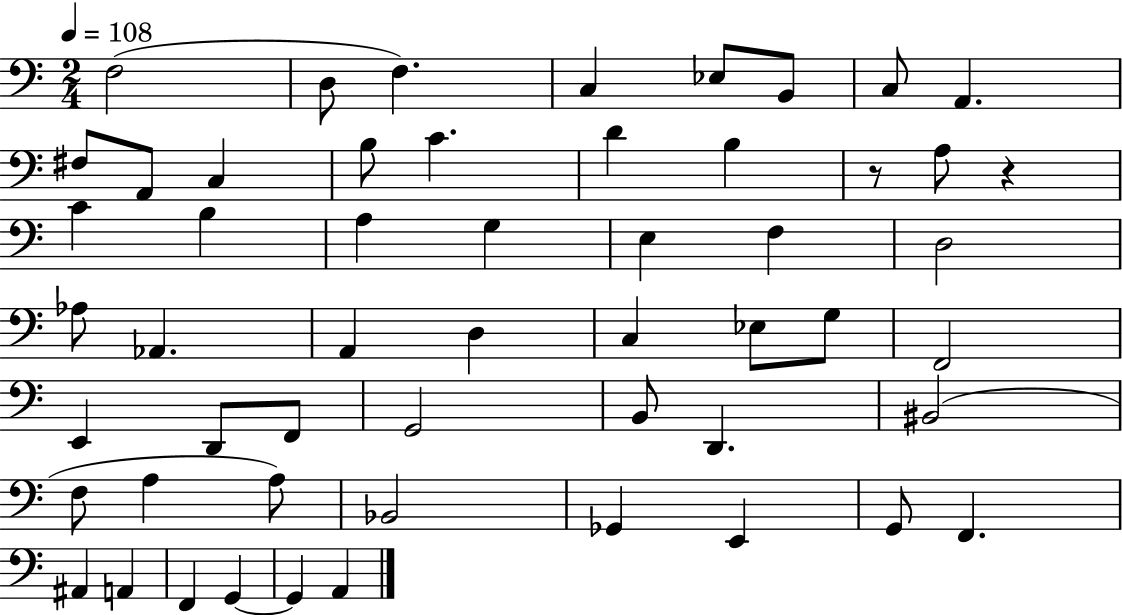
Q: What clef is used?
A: bass